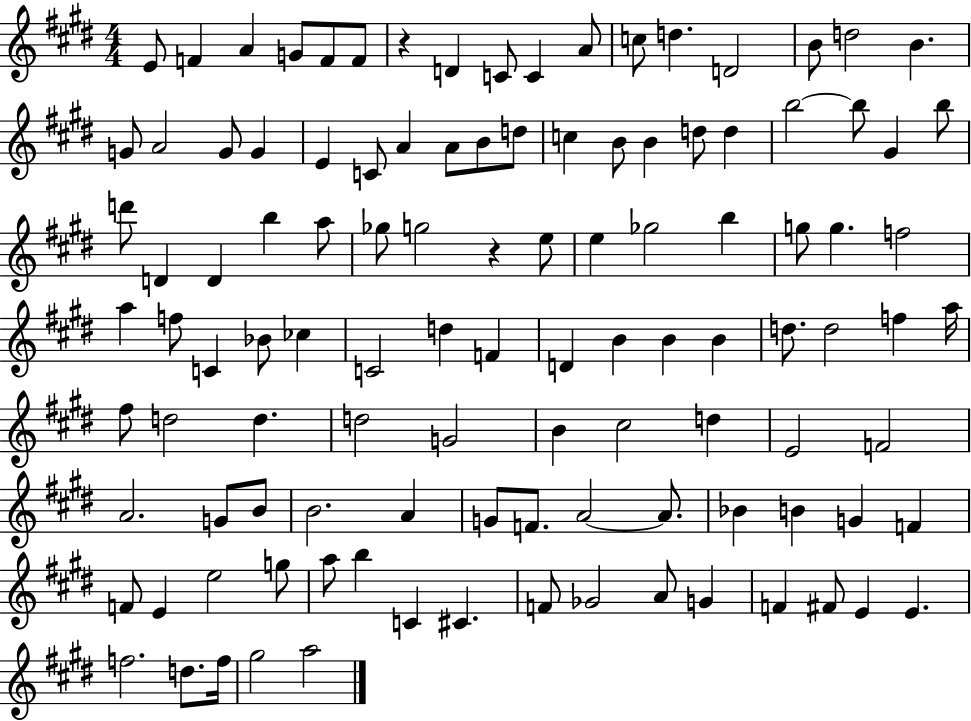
E4/e F4/q A4/q G4/e F4/e F4/e R/q D4/q C4/e C4/q A4/e C5/e D5/q. D4/h B4/e D5/h B4/q. G4/e A4/h G4/e G4/q E4/q C4/e A4/q A4/e B4/e D5/e C5/q B4/e B4/q D5/e D5/q B5/h B5/e G#4/q B5/e D6/e D4/q D4/q B5/q A5/e Gb5/e G5/h R/q E5/e E5/q Gb5/h B5/q G5/e G5/q. F5/h A5/q F5/e C4/q Bb4/e Cb5/q C4/h D5/q F4/q D4/q B4/q B4/q B4/q D5/e. D5/h F5/q A5/s F#5/e D5/h D5/q. D5/h G4/h B4/q C#5/h D5/q E4/h F4/h A4/h. G4/e B4/e B4/h. A4/q G4/e F4/e. A4/h A4/e. Bb4/q B4/q G4/q F4/q F4/e E4/q E5/h G5/e A5/e B5/q C4/q C#4/q. F4/e Gb4/h A4/e G4/q F4/q F#4/e E4/q E4/q. F5/h. D5/e. F5/s G#5/h A5/h